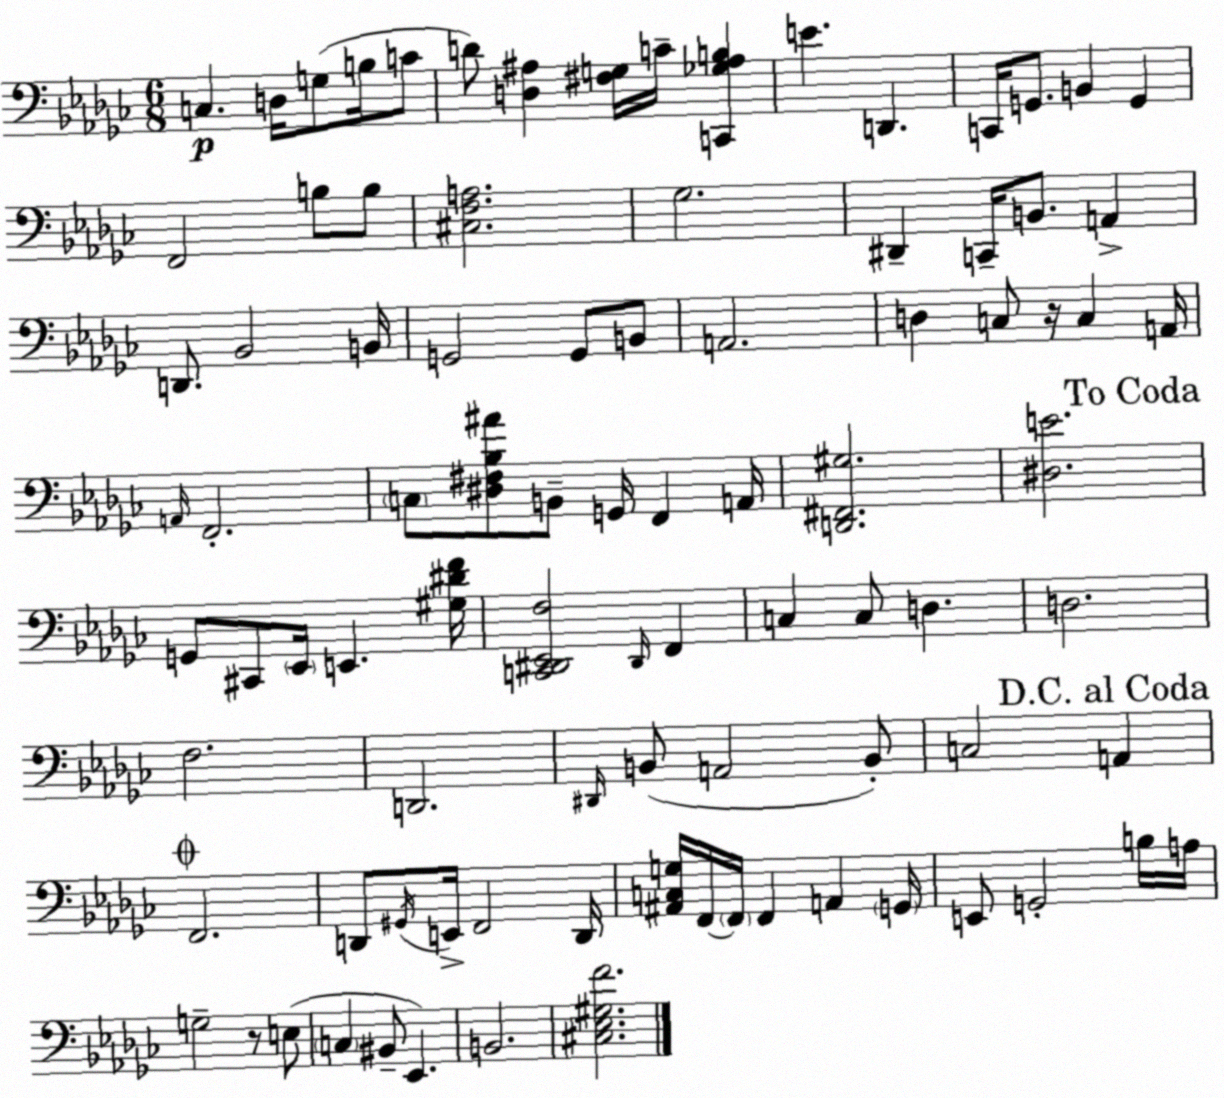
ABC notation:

X:1
T:
M:6/8
L:1/8
K:Ebm clef=bass
!p!=C,3 =D,/2 (=G, =B,/2 =C | =D) [=D,^A,]2 [^F,=G,]/2 !tenuto!=C/2 [=C,,_G,^A,=B,]2 | =E3 =D,,3 | =C,,/2 =G,,3/2 =B,,2 =G,,2 |
F,,4 =B, =B, | [^C,F,=A,]6 | G,6 | !tenuto!^D,,2 !tenuto!=C,,/2 =B,,3/2 !accent!=A,,2 |
=D,,3/2 B,,4 =B,,/2 | =G,,4 =G,, =B,, | =A,,6 | =D,2 =C, z/2 =C,2 =A,,/2 |
{=A,,/2} .F,,6 | =C, [^D,^F,B,^A] !tenuto!=B,, =G,,/2 =F,,2 =A,,/2 | [=D,,^F,,^G,]6 | [^D,=E]6 "^To Coda"|
=G,, ^C,, E,,/2 =E,,3 [^G,^DF]/2 | [=C,,^D,,E,,F,]4 {^D,,/2} F,,2 | =C,2 =C, =D,3 | =D,6 |
F,6 | =D,,6 | {^D,,/2} (=B,, =A,,4 .=B,,) | =C,4 =A,,2 "^D.C. al Coda"|
!coda!F,,6 | =D,, {/^G,,/2} !accent!=E,,/2 F,,4 =D,,/2 | [^A,,=C,=G,]/2 F,,/2- F,,/2 F,,2 =A,,2 =G,,/2 | =E,, .=G,,4 =B,/2 =A,/2 |
!tenuto!=G,4 z (=E, | =C,2 !tenuto!^B,, E,,3) | =B,,6 | [^C,E,^G,F]6 |]